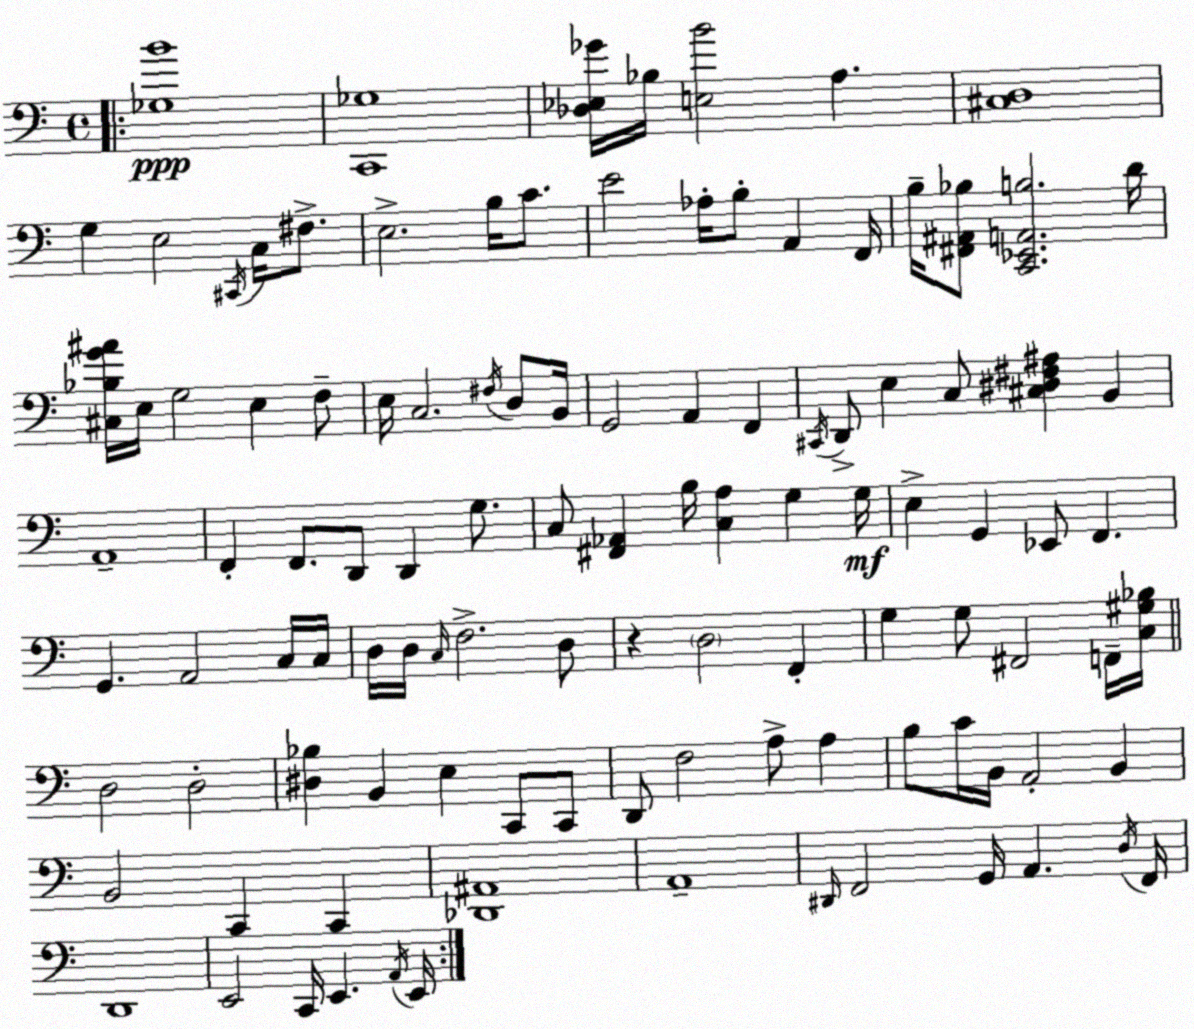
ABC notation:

X:1
T:
M:C
L:1/8
K:Am clef=bass
|: !ppp![_G,B]8 | [C,,_G,]8 | [_D,_E,_G]/2 _B,/2 [=E,=B]4 A,3 | [^C,D,]8 |
G,2 E,4 {/^C,,/2} =C,/2 !accent!^F,3/2 | !accent!E,6 B,/2 C3/2 | E4 ._A,/2 .B, =A,,2 F,,/2 | !tenuto!B,/2 [^F,,^A,,_B,] [C,,_E,,=A,,=B,]6 D/2 |
[^C,_B,G^A]/2 E,/2 G,4 E,2 !tenuto!F, | E,/2 C,6 {/^F,/2} D, B,,/2 | G,,4 A,,2 F,,2 | {/^C,,/2} !accent!D,, E,2 =C, [^C,^D,^F,^A,]2 B,,2 |
!tenuto!A,,8 | .F,,2 F,,3/2 D,, D,,2 G,3/2 | C, [^F,,_A,,]2 B,/2 [C,=A,]2 G,2 !mf!G,/2 | !accent!E,2 G,,2 _E,, F,,3 |
G,,3 A,,4 C,/2 C,/2 | D,/2 D,/2 {C,/2} !accent!F,6 D, | z2 D,4 .F,,2 | G,2 G, ^F,,4 !tenuto!=F,,/2 [C,^G,_B,]/2 ||
K:Am clef=bass
D,4 .D,4 | [^D,_B,]2 =B,,2 E,2 C,, C,, | D,, F,4 !accent!A, A,2 | B, C/2 B,,/2 .A,,4 B,,2 |
B,,4 C,,2 C,,2 | [_D,,^A,,]8 | !tenuto!A,,8 | {^D,,/2} F,,4 G,,/2 A,,3 {/=D,/2} F,,/2 |
D,,8 | E,,4 C,,/2 E,,3 {/A,,/2} E,,/2 :|